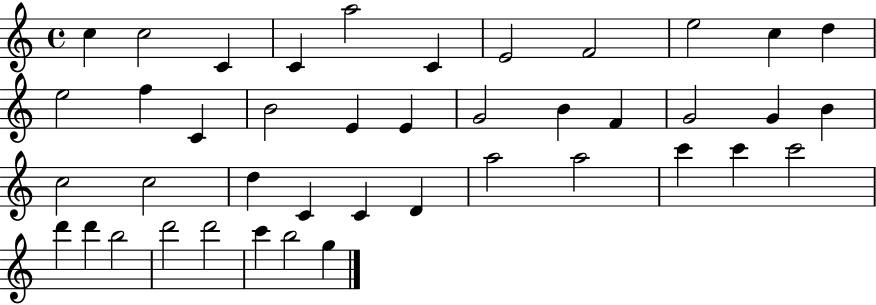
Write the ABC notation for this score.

X:1
T:
M:C
L:1/8
K:C
c2 c4 C2 | C2 a4 C2 | E4 F4 | e4 c2 d2 |
e4 f2 C2 | B4 E2 E2 | G4 B2 F2 | G4 G2 B2 |
c4 c4 | d2 C2 C2 D2 | a4 a4 | c'2 c'2 c'4 |
d'2 d'2 b4 | d'4 d'4 | c'2 b4 g2 |]